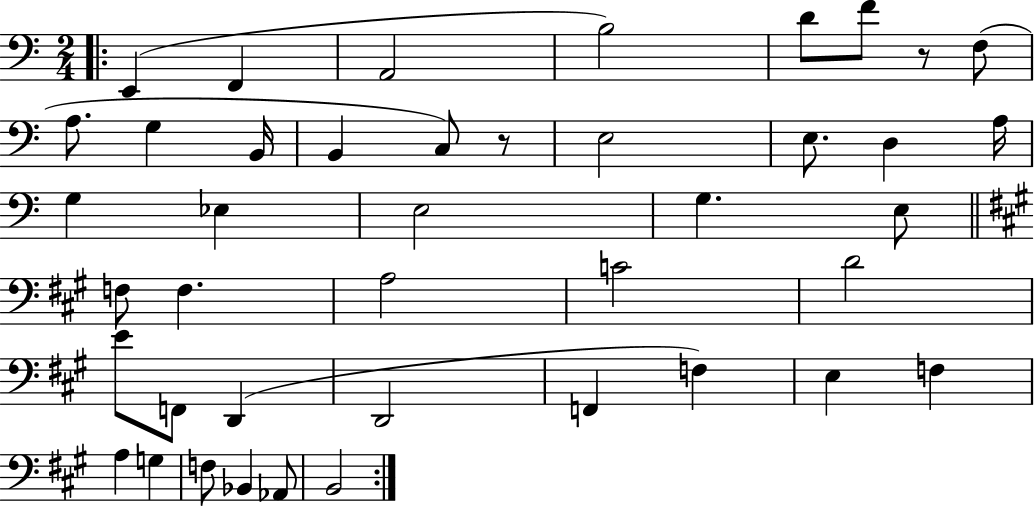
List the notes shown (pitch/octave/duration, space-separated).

E2/q F2/q A2/h B3/h D4/e F4/e R/e F3/e A3/e. G3/q B2/s B2/q C3/e R/e E3/h E3/e. D3/q A3/s G3/q Eb3/q E3/h G3/q. E3/e F3/e F3/q. A3/h C4/h D4/h E4/e F2/e D2/q D2/h F2/q F3/q E3/q F3/q A3/q G3/q F3/e Bb2/q Ab2/e B2/h